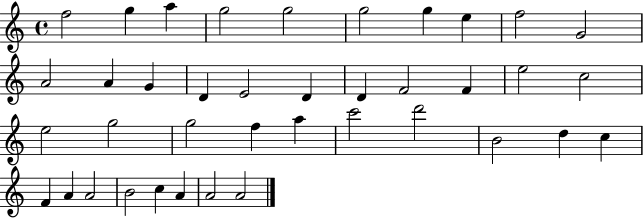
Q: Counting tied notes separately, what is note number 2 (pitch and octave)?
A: G5